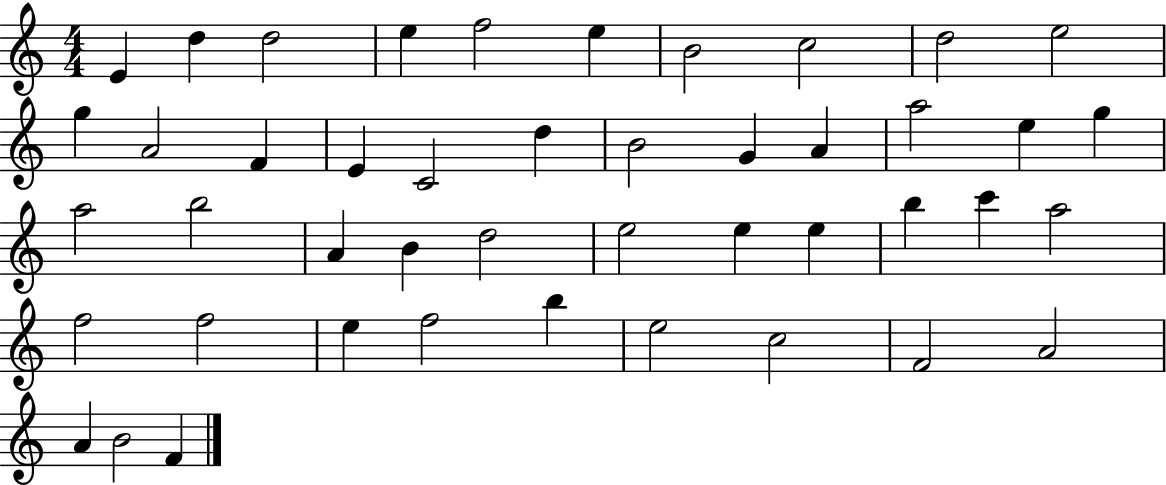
{
  \clef treble
  \numericTimeSignature
  \time 4/4
  \key c \major
  e'4 d''4 d''2 | e''4 f''2 e''4 | b'2 c''2 | d''2 e''2 | \break g''4 a'2 f'4 | e'4 c'2 d''4 | b'2 g'4 a'4 | a''2 e''4 g''4 | \break a''2 b''2 | a'4 b'4 d''2 | e''2 e''4 e''4 | b''4 c'''4 a''2 | \break f''2 f''2 | e''4 f''2 b''4 | e''2 c''2 | f'2 a'2 | \break a'4 b'2 f'4 | \bar "|."
}